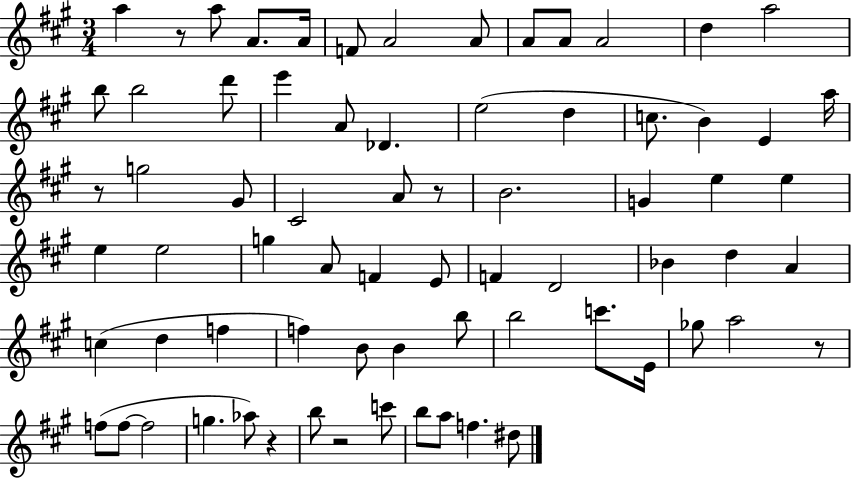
A5/q R/e A5/e A4/e. A4/s F4/e A4/h A4/e A4/e A4/e A4/h D5/q A5/h B5/e B5/h D6/e E6/q A4/e Db4/q. E5/h D5/q C5/e. B4/q E4/q A5/s R/e G5/h G#4/e C#4/h A4/e R/e B4/h. G4/q E5/q E5/q E5/q E5/h G5/q A4/e F4/q E4/e F4/q D4/h Bb4/q D5/q A4/q C5/q D5/q F5/q F5/q B4/e B4/q B5/e B5/h C6/e. E4/s Gb5/e A5/h R/e F5/e F5/e F5/h G5/q. Ab5/e R/q B5/e R/h C6/e B5/e A5/e F5/q. D#5/e